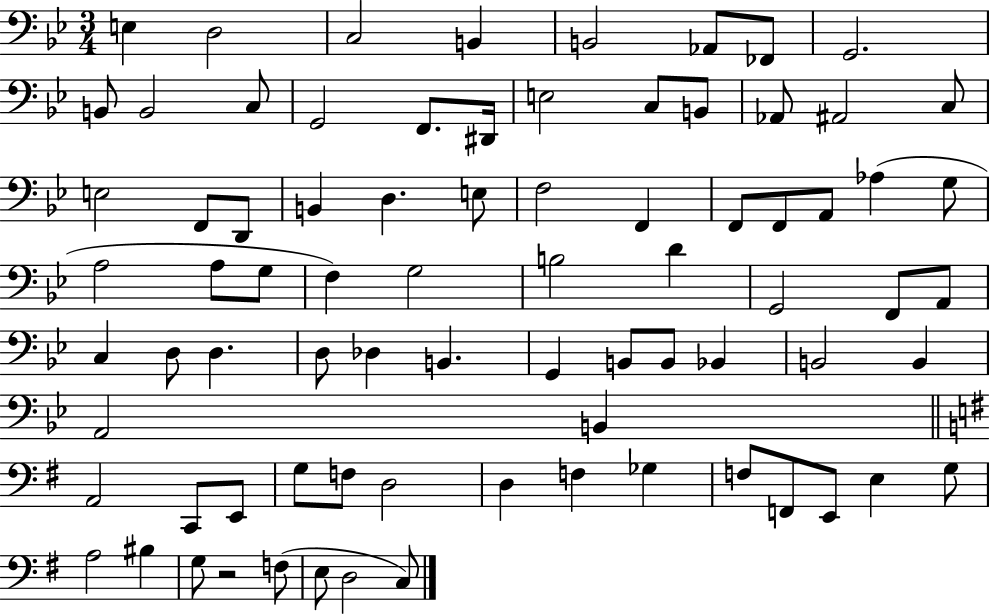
E3/q D3/h C3/h B2/q B2/h Ab2/e Fb2/e G2/h. B2/e B2/h C3/e G2/h F2/e. D#2/s E3/h C3/e B2/e Ab2/e A#2/h C3/e E3/h F2/e D2/e B2/q D3/q. E3/e F3/h F2/q F2/e F2/e A2/e Ab3/q G3/e A3/h A3/e G3/e F3/q G3/h B3/h D4/q G2/h F2/e A2/e C3/q D3/e D3/q. D3/e Db3/q B2/q. G2/q B2/e B2/e Bb2/q B2/h B2/q A2/h B2/q A2/h C2/e E2/e G3/e F3/e D3/h D3/q F3/q Gb3/q F3/e F2/e E2/e E3/q G3/e A3/h B#3/q G3/e R/h F3/e E3/e D3/h C3/e